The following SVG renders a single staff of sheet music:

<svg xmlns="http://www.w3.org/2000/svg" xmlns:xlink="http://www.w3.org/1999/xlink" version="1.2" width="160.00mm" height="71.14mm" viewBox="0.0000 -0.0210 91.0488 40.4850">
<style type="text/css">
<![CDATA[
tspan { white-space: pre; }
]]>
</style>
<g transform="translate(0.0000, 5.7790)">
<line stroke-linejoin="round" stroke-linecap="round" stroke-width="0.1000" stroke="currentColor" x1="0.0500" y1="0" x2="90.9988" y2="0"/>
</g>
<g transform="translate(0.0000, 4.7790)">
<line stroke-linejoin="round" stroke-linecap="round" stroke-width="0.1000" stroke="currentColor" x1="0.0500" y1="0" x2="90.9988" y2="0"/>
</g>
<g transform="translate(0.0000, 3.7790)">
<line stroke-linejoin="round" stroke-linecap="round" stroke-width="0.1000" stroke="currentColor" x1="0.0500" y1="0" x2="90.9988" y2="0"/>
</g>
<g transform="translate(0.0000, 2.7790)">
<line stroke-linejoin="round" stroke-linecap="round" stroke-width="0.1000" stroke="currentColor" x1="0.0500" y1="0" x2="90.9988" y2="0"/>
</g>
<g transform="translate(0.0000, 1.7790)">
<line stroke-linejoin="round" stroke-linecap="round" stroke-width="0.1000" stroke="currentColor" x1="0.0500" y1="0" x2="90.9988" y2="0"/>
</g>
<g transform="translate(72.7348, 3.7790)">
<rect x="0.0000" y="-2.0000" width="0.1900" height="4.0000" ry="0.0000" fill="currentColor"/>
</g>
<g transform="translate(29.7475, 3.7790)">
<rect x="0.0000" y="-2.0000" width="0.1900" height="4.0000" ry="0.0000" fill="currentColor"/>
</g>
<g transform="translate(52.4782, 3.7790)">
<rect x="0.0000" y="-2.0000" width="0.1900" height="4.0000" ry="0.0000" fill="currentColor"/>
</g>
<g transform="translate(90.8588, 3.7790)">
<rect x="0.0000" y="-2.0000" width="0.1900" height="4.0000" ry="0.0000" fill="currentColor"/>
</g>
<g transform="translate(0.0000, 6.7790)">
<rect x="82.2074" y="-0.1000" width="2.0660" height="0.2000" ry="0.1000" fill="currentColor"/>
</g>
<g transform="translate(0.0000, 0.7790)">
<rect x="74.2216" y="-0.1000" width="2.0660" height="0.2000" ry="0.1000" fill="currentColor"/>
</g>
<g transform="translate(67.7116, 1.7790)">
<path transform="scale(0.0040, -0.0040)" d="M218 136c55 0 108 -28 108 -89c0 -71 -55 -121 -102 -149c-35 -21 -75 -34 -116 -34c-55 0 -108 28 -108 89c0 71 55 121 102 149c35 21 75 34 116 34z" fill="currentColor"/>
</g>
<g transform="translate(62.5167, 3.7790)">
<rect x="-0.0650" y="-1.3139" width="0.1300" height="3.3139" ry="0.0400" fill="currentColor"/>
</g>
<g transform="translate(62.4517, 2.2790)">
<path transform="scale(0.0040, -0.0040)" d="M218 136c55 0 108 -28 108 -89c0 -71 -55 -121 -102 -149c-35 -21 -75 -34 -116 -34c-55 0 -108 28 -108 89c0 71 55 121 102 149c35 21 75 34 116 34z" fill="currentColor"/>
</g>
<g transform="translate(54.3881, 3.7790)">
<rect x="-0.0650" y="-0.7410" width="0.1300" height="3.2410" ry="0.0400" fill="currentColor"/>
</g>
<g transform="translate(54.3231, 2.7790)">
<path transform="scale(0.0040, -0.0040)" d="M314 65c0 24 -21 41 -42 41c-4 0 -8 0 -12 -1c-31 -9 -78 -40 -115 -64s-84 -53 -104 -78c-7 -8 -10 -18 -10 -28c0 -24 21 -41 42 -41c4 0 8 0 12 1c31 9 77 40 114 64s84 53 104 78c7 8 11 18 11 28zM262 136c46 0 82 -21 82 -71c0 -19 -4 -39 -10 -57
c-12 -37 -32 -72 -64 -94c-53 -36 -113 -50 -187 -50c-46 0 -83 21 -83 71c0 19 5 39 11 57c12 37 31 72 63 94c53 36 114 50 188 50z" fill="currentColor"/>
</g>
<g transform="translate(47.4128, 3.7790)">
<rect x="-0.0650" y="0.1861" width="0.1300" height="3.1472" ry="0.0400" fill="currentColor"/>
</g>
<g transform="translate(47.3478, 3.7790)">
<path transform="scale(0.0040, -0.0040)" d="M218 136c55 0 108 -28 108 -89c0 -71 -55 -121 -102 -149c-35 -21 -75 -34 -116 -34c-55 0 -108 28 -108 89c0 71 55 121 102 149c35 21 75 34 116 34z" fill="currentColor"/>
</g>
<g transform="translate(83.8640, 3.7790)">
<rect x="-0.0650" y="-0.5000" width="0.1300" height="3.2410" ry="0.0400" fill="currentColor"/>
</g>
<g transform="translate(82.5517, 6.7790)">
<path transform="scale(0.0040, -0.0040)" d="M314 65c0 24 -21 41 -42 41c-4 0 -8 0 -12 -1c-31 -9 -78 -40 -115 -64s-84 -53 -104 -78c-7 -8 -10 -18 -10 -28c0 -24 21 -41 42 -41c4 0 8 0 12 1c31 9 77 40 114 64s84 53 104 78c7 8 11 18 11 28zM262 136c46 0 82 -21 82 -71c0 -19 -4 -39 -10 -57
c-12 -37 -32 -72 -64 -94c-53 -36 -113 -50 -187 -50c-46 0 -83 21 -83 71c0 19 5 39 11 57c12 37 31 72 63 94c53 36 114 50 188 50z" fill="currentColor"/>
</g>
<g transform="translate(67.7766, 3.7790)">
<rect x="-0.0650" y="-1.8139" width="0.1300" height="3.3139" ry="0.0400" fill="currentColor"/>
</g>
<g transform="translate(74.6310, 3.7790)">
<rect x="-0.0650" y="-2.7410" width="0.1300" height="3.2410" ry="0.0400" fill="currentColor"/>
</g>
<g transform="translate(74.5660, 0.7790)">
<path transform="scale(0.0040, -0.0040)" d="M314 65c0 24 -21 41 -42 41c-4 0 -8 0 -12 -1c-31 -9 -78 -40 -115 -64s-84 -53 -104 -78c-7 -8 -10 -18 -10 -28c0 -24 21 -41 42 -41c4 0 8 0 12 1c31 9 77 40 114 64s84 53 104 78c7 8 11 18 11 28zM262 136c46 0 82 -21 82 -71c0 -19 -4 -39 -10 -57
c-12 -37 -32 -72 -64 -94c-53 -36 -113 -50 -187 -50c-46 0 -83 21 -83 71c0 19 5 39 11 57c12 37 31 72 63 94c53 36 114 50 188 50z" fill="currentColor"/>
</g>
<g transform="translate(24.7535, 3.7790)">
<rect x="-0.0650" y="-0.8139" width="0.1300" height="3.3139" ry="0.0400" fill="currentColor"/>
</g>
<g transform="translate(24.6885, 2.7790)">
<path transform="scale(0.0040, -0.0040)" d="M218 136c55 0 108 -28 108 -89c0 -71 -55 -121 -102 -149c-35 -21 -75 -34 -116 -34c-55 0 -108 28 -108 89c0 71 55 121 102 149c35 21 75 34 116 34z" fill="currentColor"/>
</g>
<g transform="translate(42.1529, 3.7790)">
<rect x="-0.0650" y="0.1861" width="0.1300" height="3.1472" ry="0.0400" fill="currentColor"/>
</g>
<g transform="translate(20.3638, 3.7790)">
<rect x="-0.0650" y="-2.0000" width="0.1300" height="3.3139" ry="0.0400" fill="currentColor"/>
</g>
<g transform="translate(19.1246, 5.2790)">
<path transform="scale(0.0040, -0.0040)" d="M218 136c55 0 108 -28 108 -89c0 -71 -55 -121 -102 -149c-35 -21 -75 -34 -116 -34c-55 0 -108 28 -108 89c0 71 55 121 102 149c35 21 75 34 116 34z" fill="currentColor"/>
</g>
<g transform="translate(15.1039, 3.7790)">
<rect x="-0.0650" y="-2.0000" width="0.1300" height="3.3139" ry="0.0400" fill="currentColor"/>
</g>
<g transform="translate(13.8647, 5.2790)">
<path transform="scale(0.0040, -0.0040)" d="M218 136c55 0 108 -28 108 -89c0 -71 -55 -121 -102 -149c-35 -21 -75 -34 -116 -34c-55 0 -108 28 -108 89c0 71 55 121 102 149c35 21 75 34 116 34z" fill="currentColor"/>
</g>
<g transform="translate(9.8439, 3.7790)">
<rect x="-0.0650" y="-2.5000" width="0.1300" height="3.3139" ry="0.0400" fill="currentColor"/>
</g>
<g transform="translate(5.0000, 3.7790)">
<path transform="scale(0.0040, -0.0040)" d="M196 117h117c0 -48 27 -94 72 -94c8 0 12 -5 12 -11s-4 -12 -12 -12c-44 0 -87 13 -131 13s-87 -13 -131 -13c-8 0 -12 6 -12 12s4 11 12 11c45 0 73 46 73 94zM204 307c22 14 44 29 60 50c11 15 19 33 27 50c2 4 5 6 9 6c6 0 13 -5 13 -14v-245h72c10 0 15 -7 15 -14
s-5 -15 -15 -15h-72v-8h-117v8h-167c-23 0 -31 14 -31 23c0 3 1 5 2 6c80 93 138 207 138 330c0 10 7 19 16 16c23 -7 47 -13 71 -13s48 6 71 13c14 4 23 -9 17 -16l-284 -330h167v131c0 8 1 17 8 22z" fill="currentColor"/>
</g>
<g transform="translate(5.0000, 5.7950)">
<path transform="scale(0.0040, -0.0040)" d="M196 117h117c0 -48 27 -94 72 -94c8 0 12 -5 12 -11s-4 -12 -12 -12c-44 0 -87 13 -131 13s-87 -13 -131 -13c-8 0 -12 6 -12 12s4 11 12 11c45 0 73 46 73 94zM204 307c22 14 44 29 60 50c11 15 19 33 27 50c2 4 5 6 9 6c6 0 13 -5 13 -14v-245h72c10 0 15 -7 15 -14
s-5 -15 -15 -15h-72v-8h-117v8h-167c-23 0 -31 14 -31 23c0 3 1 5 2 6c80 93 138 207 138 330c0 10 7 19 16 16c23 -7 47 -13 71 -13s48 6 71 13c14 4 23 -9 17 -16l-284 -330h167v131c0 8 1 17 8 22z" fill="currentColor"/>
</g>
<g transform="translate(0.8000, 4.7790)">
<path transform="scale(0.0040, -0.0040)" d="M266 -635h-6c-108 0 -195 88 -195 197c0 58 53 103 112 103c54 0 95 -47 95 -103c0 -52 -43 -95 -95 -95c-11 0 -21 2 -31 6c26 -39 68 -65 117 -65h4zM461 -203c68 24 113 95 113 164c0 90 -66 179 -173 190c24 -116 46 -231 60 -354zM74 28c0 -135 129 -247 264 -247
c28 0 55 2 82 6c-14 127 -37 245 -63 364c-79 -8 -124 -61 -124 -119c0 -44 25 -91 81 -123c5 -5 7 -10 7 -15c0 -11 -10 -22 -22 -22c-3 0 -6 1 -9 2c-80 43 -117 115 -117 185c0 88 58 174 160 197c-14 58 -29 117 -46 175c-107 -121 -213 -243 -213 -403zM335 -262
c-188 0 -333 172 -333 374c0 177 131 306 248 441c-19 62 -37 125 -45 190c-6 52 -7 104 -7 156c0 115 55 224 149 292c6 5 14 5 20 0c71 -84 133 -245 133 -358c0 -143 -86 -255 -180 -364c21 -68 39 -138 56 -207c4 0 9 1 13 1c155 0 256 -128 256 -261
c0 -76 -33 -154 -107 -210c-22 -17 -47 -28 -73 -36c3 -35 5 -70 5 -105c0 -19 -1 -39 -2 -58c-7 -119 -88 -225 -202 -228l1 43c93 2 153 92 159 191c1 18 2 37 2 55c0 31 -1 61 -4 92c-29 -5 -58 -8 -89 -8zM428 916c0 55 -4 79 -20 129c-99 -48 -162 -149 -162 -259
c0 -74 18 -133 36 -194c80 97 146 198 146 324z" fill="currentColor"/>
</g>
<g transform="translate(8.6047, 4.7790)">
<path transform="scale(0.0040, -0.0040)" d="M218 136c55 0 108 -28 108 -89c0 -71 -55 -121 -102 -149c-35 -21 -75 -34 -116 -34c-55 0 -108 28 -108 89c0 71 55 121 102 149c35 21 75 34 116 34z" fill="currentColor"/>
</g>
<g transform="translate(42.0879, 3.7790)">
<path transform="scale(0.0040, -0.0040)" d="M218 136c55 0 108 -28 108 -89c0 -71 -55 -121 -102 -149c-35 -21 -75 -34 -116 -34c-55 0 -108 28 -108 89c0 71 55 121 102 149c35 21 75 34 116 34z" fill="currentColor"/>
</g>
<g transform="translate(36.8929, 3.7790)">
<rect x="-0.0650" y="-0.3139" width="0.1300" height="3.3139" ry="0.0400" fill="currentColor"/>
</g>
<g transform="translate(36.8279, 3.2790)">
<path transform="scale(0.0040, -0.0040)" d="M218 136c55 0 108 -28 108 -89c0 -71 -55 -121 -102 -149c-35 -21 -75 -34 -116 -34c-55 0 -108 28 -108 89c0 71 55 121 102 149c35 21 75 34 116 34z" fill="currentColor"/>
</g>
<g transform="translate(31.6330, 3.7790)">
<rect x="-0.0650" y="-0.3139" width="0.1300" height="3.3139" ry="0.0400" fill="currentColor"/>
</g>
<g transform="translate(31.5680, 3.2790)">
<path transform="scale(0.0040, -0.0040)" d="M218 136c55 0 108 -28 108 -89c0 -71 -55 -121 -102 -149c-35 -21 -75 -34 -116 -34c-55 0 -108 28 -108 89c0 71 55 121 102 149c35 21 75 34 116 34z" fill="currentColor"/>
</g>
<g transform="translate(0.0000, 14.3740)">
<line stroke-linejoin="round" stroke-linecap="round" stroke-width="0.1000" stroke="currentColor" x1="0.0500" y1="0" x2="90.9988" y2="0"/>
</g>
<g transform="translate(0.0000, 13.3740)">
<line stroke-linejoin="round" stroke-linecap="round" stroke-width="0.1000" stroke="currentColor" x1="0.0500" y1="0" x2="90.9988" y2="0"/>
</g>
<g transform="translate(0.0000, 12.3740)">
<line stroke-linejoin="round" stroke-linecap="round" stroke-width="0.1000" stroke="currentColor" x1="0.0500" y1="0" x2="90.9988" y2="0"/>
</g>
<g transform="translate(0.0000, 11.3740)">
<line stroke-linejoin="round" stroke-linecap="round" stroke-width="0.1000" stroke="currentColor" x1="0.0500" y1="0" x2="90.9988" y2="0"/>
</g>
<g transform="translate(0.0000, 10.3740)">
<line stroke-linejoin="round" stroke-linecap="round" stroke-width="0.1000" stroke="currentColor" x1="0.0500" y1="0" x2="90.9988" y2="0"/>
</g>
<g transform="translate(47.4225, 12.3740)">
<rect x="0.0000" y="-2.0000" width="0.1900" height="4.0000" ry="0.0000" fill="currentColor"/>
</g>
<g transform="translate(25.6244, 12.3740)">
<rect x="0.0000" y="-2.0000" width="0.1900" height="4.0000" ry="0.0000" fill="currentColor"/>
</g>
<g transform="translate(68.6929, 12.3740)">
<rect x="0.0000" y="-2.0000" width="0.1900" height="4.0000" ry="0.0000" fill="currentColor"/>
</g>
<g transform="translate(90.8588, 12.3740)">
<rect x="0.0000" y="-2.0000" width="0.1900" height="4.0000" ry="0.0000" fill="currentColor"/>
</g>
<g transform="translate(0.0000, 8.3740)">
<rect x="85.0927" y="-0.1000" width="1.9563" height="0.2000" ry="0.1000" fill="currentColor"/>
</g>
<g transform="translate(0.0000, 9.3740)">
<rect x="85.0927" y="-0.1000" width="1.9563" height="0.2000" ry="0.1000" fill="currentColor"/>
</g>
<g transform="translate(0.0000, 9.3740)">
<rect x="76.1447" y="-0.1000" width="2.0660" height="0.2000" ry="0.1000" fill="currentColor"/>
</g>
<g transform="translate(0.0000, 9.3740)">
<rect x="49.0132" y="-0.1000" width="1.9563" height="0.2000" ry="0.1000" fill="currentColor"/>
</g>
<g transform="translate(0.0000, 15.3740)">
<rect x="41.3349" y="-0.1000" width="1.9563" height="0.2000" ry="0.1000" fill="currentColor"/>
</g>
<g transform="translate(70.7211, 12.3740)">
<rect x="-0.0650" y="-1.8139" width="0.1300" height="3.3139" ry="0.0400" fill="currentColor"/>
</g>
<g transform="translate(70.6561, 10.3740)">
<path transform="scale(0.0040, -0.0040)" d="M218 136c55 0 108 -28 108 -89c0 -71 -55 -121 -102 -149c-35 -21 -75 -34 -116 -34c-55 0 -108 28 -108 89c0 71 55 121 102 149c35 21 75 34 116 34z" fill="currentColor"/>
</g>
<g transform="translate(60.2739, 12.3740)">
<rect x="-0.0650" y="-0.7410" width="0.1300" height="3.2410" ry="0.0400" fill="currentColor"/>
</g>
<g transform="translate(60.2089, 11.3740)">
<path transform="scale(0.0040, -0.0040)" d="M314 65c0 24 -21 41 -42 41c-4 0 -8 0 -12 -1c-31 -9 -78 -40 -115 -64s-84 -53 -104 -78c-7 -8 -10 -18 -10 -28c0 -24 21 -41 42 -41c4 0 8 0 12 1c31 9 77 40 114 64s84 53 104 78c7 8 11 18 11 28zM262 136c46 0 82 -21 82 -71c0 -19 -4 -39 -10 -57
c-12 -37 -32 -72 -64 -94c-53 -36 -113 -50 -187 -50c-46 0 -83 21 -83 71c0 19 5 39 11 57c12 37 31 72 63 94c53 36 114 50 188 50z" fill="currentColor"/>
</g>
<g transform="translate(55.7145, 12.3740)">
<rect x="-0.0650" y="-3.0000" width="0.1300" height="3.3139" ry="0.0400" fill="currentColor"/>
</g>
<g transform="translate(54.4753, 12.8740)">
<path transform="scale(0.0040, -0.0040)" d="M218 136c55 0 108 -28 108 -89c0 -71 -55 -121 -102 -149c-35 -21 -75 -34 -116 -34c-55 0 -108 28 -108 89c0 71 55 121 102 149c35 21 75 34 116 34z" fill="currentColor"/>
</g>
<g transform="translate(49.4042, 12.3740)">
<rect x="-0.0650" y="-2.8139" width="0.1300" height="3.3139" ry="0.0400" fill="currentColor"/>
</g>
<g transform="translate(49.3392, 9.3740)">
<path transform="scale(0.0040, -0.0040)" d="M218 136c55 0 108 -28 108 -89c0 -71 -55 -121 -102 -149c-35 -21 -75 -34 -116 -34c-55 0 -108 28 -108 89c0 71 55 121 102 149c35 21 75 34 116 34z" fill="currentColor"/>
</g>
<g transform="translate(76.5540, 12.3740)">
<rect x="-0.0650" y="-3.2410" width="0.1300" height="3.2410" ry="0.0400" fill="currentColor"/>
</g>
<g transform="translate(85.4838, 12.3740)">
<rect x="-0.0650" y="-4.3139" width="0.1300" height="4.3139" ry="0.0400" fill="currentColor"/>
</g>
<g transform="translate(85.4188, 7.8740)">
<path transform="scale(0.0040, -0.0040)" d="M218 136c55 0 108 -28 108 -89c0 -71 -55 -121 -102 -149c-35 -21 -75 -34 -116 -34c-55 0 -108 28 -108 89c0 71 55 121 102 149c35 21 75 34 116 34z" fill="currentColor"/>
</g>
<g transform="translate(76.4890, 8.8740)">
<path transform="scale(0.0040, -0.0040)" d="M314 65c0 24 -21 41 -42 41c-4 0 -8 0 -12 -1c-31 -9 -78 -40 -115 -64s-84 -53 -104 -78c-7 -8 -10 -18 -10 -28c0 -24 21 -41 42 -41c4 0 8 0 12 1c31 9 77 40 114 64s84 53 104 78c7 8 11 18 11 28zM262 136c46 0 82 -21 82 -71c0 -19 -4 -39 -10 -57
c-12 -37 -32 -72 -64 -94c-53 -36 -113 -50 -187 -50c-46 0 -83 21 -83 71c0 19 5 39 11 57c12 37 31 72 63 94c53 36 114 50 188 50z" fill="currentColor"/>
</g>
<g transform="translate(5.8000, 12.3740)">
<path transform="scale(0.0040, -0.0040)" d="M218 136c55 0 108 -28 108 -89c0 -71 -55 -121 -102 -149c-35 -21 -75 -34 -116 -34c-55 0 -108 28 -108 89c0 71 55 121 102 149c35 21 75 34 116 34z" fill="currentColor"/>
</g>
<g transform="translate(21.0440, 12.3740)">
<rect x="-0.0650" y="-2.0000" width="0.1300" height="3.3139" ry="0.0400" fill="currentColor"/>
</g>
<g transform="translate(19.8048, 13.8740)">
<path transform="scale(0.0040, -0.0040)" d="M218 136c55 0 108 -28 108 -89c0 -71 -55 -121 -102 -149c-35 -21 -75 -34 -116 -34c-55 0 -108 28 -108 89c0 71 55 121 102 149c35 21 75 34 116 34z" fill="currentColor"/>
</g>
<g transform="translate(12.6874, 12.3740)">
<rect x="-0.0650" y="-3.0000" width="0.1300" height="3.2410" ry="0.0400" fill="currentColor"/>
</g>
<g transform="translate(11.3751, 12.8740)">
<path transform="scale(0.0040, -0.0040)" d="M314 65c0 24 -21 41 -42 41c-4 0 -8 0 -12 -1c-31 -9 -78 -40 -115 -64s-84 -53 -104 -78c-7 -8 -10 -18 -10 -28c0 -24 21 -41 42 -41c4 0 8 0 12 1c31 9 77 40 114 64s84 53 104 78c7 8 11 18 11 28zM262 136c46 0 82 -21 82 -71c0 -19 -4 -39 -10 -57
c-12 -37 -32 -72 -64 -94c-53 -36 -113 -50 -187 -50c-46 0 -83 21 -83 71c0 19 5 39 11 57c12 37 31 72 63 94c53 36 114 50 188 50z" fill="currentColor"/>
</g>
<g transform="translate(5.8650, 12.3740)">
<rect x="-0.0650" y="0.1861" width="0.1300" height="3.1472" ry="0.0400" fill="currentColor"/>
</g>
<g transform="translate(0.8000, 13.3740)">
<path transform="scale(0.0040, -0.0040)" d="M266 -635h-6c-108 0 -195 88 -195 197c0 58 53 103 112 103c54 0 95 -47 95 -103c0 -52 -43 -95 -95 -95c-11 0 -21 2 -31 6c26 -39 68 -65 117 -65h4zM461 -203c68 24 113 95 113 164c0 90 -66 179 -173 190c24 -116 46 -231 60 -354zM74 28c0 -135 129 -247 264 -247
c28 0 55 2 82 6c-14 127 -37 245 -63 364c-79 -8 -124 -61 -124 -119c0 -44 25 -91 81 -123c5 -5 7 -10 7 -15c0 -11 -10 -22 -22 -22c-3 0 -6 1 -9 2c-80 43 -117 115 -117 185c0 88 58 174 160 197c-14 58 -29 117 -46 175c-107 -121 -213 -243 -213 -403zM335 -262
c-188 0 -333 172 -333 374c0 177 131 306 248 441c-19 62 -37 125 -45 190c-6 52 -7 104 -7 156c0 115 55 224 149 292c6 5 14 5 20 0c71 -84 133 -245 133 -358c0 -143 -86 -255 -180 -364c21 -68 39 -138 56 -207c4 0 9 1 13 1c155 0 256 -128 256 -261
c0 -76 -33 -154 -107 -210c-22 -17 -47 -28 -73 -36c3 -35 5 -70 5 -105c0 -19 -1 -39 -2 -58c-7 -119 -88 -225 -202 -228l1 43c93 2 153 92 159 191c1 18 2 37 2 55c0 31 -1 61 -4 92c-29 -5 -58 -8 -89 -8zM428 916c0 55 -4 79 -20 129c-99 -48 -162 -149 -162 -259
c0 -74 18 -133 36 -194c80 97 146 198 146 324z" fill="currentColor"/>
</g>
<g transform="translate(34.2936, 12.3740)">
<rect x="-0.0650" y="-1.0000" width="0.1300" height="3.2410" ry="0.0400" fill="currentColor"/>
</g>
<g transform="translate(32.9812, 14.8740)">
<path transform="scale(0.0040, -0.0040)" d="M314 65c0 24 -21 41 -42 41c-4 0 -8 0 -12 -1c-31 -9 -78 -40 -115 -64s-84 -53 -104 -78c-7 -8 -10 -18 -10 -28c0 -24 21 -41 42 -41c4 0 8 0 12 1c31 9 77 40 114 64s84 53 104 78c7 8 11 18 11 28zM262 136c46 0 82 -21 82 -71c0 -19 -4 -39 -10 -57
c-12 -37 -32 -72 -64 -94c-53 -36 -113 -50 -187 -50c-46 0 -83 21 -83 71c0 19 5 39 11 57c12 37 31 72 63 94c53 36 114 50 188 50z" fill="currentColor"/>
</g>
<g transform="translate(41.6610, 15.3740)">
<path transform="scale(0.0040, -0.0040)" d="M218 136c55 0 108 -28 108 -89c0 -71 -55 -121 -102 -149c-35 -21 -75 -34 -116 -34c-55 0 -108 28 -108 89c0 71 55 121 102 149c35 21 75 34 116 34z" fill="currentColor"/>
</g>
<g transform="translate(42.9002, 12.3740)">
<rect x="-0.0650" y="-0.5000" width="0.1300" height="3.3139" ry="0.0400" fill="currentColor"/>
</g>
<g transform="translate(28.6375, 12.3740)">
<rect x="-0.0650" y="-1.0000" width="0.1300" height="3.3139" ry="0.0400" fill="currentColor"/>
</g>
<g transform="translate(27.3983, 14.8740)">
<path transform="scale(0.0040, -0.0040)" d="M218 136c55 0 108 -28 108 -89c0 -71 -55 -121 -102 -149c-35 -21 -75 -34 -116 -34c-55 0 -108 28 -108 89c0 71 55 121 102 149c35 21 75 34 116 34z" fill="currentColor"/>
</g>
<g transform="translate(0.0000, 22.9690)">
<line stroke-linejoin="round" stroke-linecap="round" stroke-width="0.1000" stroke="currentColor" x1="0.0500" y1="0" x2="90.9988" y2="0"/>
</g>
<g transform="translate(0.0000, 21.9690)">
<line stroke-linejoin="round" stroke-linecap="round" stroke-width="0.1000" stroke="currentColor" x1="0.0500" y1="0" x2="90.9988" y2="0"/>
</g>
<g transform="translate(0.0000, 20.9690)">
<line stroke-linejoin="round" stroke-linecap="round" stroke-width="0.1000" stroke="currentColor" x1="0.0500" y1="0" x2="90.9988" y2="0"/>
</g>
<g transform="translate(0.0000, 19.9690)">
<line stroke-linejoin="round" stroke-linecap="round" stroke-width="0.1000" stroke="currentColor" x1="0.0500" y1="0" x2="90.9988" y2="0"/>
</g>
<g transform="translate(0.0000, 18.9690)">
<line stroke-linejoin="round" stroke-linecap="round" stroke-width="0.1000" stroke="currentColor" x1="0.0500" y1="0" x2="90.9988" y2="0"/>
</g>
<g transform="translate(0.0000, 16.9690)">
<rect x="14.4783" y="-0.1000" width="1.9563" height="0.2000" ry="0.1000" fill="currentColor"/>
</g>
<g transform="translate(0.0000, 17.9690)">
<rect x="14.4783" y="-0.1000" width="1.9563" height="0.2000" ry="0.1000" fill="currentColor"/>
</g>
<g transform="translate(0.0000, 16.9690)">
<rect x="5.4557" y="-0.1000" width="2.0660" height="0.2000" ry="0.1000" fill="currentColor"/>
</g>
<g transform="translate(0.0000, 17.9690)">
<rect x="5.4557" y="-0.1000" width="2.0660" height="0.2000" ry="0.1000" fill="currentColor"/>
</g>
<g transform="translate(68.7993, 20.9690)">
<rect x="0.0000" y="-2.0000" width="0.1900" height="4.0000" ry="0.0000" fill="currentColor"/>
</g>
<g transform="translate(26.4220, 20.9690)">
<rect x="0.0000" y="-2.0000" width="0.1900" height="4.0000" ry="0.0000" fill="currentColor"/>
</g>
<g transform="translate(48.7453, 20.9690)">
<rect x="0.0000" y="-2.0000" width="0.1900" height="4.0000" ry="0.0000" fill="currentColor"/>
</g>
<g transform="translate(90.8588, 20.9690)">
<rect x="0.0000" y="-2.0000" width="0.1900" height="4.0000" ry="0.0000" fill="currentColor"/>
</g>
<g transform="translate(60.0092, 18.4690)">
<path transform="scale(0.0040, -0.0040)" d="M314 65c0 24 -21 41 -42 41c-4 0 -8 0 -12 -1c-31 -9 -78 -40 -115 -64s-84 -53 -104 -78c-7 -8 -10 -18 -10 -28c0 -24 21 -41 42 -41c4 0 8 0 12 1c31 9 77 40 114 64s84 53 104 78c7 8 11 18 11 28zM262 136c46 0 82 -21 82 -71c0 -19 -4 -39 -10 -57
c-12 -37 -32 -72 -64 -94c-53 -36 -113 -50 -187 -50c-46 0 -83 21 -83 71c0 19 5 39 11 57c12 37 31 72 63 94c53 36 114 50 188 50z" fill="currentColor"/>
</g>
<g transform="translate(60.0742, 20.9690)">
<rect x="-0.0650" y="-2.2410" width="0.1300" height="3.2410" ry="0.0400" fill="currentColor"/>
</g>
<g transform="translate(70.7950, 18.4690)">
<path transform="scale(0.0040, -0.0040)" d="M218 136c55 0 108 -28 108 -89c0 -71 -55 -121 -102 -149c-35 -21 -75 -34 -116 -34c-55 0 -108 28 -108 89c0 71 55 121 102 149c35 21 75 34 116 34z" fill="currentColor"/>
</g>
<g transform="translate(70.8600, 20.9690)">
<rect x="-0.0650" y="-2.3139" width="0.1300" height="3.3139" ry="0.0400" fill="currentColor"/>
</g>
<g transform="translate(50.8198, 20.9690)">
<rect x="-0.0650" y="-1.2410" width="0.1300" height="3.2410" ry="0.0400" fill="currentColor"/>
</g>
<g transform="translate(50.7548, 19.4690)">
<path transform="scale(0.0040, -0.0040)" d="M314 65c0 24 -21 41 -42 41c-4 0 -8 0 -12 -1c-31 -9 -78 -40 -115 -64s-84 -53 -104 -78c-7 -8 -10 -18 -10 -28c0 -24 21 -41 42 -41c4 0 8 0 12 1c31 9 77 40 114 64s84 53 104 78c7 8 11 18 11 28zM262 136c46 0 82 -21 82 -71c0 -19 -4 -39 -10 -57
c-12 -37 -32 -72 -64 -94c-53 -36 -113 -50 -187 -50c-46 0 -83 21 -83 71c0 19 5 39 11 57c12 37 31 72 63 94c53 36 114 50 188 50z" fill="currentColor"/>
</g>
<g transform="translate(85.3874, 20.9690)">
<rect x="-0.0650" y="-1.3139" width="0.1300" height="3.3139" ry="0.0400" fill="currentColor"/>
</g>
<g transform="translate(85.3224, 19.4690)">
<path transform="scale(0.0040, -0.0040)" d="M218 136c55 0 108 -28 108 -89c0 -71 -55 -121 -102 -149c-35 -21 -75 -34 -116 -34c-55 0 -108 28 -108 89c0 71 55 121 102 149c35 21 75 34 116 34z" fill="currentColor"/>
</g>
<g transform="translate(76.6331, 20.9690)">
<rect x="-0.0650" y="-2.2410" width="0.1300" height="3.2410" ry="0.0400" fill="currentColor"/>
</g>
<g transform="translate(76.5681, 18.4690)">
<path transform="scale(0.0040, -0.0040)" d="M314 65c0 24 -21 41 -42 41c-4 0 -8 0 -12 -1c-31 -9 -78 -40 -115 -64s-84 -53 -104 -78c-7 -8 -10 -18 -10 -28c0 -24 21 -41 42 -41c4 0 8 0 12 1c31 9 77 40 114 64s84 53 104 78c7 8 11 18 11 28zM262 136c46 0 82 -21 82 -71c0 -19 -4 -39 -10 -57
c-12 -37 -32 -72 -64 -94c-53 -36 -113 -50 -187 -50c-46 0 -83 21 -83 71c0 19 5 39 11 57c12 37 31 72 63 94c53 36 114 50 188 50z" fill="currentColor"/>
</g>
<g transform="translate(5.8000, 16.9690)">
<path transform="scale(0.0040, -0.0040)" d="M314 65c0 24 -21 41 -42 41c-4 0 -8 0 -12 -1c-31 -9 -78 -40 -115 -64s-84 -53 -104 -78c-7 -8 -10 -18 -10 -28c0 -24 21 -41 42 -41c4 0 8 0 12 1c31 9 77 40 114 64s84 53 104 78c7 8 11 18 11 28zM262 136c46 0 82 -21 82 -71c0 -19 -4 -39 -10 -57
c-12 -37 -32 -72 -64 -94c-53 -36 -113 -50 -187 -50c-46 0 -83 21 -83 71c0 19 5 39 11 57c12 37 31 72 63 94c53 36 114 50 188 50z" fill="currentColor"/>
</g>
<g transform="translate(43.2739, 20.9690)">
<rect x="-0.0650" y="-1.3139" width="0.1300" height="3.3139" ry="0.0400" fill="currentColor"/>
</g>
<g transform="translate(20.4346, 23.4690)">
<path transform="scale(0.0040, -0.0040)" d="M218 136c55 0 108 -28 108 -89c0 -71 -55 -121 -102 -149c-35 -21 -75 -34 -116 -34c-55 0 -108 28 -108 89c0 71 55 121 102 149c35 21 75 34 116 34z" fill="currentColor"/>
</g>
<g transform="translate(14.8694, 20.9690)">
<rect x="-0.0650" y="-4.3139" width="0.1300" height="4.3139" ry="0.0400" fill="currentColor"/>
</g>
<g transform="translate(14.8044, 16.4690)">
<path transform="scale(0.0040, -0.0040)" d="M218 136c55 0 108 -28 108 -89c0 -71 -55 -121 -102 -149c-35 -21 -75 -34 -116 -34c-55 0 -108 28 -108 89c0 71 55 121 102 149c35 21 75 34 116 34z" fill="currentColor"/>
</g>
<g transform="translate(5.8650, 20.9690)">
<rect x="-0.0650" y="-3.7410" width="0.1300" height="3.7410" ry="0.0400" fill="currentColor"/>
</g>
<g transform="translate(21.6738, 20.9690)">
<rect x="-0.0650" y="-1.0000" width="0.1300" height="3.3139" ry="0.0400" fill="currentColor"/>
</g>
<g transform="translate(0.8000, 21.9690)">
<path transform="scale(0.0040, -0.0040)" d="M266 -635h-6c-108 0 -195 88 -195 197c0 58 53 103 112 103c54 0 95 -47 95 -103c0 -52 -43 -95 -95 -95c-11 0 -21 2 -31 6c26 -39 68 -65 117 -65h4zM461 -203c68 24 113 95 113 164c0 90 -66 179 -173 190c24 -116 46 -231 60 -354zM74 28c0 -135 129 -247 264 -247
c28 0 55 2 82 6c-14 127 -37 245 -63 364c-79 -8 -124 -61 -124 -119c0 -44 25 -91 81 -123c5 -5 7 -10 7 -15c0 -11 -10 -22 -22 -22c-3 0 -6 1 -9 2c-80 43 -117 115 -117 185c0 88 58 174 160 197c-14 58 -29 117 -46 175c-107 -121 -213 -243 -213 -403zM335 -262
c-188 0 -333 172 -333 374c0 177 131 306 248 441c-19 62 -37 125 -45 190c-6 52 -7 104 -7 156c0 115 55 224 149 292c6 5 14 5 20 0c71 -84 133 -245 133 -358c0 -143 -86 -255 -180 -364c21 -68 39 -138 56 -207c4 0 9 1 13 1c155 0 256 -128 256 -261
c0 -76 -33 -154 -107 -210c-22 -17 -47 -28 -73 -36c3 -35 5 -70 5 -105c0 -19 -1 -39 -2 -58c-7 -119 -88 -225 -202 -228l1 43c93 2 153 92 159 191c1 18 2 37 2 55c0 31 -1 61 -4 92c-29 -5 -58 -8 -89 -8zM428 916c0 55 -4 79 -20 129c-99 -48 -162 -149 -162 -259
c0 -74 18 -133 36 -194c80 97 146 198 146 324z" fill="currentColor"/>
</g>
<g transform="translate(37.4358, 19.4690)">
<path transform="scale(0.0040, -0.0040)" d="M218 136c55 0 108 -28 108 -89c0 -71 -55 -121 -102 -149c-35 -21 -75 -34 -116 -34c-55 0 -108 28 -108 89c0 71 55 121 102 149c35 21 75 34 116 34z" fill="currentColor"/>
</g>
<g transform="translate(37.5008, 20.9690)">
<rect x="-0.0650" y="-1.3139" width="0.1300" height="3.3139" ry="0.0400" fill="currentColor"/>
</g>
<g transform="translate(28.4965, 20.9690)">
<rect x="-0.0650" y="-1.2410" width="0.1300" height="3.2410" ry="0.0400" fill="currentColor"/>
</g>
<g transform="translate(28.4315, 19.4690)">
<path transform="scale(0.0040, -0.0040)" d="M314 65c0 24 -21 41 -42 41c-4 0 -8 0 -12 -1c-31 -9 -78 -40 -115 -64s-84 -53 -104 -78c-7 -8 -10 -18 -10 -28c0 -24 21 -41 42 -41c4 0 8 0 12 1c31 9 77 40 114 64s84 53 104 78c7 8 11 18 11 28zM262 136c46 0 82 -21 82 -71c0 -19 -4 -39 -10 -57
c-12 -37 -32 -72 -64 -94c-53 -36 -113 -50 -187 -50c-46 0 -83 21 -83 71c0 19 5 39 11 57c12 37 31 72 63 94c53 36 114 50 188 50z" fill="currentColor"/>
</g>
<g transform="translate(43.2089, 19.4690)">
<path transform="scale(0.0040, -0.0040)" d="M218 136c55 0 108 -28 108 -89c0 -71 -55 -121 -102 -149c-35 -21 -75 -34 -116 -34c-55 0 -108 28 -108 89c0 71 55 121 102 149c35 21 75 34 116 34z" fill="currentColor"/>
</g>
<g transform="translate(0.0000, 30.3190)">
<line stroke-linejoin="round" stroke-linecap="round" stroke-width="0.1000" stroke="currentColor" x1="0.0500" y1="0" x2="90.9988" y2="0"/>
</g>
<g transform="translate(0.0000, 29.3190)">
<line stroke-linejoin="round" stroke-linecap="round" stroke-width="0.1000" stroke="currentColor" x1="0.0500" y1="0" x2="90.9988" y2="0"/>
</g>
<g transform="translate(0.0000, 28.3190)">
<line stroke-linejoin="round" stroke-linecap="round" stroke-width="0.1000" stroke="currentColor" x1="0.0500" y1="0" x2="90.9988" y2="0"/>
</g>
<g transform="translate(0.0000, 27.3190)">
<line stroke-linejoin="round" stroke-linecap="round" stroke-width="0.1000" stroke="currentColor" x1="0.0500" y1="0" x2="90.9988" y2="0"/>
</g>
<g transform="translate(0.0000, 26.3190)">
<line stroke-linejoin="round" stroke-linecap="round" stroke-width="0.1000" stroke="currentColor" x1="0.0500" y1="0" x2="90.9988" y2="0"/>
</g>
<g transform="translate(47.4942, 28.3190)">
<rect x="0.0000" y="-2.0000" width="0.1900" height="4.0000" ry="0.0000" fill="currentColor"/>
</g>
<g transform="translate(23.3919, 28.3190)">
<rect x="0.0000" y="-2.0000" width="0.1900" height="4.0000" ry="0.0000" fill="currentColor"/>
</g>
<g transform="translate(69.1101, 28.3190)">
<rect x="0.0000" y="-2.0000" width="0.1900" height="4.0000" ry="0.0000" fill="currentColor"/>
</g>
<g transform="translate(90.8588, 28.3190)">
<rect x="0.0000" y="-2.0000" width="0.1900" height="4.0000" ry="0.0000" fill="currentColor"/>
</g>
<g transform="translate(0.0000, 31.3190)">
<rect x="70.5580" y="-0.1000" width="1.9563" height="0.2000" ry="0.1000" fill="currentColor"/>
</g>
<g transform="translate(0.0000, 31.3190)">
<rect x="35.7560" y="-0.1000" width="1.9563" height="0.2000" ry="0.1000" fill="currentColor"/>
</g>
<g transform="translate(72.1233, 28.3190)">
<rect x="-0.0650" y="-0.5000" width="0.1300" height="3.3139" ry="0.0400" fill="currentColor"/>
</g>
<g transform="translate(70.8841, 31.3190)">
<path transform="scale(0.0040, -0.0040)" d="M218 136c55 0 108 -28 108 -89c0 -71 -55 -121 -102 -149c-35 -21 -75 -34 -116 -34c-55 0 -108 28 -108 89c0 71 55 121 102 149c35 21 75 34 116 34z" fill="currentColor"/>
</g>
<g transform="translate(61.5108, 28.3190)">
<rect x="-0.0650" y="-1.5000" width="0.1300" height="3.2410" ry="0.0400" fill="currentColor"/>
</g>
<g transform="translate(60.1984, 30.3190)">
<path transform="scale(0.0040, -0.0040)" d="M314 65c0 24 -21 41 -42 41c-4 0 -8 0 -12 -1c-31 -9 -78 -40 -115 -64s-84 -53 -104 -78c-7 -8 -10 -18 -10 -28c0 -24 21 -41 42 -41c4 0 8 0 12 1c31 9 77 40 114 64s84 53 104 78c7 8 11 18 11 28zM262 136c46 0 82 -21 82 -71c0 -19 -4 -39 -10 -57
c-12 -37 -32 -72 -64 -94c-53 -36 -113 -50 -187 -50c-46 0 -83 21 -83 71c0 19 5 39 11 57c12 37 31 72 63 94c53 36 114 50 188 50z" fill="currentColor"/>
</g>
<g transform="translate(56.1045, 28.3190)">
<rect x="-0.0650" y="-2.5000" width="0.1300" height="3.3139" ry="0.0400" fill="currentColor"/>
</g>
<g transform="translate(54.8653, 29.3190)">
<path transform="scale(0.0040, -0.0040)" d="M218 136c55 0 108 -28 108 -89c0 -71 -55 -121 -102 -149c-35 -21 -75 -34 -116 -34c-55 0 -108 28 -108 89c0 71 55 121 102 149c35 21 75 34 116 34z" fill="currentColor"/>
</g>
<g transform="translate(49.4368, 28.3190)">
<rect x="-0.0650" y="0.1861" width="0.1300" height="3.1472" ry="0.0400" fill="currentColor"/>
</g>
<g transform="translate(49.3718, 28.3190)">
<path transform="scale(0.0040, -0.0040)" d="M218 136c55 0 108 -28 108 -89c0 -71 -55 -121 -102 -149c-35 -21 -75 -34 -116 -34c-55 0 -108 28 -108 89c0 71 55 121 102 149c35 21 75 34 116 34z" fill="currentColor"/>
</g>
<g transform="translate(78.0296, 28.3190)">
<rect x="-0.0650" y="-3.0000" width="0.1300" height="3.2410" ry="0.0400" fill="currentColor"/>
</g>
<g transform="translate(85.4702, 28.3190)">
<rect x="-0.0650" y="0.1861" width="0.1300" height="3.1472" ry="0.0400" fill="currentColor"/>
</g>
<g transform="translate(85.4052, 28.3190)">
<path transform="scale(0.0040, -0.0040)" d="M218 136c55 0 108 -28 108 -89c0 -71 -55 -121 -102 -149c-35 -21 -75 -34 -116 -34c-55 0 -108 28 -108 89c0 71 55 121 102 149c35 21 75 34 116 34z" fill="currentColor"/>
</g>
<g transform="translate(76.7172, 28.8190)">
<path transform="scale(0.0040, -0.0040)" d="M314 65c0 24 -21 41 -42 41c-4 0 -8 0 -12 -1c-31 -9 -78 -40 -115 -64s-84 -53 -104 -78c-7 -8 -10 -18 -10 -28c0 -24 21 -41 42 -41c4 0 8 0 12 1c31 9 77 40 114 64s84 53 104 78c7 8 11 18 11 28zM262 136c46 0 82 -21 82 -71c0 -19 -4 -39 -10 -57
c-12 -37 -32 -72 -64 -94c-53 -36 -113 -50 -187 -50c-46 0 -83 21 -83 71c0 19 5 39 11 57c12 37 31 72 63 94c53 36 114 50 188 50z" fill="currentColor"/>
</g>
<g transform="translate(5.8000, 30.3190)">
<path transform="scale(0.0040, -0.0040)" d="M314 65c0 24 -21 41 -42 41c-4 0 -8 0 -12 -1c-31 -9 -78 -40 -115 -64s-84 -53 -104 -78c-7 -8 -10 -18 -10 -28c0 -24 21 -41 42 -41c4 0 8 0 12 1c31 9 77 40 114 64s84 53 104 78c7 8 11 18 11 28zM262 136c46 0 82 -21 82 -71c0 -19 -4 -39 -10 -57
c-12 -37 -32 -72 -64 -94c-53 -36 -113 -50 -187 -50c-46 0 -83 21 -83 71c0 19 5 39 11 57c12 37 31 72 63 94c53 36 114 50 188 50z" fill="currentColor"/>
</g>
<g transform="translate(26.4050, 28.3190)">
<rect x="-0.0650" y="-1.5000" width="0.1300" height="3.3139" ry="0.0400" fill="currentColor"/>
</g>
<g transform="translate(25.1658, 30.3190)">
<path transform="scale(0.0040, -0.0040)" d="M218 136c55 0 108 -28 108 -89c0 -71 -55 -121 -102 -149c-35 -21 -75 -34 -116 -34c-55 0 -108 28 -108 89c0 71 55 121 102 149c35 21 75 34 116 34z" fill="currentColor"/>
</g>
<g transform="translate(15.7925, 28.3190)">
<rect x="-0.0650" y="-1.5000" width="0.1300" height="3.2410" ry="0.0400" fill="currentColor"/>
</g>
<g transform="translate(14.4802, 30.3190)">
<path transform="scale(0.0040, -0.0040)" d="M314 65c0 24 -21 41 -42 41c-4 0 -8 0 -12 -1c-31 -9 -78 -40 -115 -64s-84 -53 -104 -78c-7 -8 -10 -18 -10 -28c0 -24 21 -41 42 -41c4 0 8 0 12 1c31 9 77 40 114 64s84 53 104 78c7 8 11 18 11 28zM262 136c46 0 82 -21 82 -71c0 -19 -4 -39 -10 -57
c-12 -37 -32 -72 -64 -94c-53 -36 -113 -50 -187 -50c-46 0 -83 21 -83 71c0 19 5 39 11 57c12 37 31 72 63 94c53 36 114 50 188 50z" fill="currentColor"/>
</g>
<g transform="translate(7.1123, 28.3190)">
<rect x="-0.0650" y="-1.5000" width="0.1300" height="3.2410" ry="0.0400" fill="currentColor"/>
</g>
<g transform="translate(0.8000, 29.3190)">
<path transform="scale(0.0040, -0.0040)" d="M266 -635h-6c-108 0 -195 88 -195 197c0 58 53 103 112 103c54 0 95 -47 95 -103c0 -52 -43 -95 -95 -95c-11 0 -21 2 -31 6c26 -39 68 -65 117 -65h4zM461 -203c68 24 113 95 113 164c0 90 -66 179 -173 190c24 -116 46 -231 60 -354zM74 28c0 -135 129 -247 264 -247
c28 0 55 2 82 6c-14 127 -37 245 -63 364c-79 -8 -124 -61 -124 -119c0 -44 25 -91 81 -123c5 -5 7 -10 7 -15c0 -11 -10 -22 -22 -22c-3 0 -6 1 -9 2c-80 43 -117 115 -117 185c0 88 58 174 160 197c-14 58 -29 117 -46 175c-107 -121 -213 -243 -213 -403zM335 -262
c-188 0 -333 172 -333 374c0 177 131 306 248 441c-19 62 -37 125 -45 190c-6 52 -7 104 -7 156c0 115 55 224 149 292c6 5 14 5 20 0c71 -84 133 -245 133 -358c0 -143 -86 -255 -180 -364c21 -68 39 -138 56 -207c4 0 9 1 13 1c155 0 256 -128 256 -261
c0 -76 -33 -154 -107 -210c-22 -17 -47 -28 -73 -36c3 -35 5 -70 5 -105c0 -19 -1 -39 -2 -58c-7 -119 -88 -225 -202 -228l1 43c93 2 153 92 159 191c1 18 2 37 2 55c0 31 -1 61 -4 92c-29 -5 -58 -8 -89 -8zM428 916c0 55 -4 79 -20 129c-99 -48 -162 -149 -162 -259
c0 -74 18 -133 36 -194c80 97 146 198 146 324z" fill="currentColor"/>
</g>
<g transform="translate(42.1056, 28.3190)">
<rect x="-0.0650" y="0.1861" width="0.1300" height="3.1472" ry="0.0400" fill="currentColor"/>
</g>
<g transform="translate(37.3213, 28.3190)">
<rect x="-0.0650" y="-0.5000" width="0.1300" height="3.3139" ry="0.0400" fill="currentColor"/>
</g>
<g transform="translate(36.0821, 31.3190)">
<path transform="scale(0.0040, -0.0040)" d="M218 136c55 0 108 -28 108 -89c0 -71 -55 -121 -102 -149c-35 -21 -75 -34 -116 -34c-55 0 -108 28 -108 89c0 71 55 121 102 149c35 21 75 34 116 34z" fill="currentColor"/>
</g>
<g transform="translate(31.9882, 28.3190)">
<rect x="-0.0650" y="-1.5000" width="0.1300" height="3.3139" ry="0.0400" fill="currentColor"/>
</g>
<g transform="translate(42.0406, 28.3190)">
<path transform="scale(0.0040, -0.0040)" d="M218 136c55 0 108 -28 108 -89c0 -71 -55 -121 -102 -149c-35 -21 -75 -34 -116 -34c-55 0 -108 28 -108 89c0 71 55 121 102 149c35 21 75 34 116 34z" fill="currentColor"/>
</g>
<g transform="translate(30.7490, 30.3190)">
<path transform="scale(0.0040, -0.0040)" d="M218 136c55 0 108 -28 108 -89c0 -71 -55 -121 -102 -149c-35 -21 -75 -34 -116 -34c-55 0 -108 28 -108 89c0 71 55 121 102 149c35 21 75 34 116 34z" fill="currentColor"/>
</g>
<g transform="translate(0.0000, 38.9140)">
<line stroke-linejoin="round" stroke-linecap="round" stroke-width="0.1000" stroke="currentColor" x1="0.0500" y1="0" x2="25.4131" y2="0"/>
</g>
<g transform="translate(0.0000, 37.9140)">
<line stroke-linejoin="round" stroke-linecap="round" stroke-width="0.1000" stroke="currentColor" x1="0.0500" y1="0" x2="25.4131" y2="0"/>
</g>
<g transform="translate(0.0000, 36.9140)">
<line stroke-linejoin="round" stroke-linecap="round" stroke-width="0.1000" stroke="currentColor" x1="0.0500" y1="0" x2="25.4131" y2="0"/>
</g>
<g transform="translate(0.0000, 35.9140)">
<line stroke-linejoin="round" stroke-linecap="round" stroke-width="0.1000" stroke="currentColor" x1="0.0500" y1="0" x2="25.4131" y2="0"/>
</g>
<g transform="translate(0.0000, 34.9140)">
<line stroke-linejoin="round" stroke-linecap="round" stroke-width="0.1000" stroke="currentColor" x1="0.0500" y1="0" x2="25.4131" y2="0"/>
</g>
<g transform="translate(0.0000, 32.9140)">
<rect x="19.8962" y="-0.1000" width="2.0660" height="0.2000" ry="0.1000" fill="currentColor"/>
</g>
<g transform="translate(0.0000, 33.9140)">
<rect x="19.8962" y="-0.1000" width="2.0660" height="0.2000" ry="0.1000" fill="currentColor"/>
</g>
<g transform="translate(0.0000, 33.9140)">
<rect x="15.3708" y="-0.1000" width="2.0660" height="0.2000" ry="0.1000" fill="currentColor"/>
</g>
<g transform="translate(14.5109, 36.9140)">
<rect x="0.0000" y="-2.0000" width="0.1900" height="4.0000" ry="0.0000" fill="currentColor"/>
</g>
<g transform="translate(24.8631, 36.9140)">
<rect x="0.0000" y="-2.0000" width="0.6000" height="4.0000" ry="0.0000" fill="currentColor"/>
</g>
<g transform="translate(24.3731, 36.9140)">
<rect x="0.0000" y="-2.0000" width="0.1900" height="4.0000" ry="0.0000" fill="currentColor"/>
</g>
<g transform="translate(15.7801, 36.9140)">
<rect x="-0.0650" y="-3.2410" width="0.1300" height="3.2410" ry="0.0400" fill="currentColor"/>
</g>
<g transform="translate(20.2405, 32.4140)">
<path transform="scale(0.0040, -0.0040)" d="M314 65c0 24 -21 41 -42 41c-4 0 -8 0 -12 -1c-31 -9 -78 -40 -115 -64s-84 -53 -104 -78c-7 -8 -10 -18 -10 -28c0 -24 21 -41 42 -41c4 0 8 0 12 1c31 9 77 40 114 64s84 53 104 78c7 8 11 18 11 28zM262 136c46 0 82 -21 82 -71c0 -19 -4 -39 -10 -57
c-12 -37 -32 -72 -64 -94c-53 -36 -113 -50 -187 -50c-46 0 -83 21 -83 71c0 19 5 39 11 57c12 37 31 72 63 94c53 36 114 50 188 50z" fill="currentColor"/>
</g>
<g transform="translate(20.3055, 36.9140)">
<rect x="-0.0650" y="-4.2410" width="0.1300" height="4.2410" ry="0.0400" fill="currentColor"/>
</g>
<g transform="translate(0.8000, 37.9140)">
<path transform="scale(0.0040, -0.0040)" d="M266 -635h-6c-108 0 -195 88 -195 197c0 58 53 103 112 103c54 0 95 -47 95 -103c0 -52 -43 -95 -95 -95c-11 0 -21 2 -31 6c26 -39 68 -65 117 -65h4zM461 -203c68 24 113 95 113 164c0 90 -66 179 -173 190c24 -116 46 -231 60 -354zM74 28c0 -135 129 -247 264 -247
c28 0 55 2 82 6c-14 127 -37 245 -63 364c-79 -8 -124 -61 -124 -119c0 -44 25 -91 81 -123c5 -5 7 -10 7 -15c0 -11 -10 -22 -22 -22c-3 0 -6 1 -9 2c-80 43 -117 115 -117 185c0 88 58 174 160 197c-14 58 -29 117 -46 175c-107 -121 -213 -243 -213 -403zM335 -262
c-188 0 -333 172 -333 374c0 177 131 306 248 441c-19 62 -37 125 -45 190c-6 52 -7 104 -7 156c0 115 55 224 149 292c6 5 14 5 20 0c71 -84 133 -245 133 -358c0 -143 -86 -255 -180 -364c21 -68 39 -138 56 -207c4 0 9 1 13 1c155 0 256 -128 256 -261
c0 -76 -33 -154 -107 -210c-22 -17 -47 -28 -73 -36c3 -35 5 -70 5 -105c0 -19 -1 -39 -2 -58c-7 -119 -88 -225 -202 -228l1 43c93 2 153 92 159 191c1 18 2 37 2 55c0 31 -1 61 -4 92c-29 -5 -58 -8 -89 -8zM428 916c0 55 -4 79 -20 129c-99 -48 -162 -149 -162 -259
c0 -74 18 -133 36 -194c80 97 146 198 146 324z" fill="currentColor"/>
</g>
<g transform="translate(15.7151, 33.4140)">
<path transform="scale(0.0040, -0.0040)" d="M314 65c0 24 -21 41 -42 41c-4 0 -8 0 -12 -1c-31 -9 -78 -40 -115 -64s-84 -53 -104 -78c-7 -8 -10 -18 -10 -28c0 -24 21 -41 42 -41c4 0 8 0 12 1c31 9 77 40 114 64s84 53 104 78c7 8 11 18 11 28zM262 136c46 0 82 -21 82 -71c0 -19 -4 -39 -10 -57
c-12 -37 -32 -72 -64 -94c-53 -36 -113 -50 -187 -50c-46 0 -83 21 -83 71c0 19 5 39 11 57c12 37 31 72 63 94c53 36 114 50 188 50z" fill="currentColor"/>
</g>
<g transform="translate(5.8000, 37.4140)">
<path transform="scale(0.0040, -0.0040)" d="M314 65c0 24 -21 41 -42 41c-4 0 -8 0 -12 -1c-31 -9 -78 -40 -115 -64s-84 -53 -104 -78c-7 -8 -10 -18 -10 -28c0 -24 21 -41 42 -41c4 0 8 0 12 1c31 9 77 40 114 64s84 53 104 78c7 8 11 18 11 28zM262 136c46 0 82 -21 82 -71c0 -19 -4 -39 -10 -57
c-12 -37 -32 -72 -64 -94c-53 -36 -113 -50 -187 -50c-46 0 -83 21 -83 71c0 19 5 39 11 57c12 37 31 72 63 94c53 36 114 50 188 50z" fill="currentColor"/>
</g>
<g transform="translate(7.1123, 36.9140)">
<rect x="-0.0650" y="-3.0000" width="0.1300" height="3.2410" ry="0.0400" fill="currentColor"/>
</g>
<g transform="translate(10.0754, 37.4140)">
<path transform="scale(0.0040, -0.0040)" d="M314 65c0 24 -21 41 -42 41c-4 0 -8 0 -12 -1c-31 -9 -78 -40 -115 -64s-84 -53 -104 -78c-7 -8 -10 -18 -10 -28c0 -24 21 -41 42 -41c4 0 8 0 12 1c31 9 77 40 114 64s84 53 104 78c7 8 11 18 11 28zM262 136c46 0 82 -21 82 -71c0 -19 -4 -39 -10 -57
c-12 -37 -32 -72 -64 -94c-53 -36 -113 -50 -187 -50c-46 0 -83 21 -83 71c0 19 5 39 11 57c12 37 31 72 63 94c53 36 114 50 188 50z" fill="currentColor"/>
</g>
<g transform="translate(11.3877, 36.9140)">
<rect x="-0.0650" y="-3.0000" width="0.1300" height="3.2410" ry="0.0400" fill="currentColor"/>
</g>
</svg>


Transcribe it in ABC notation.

X:1
T:
M:4/4
L:1/8
K:C
G2 F2 F2 d2 | c2 c2 B2 B2 | d4 e2 f2 | a4 C4 |
B2 A4 F2 | D2 D4 C2 | a2 A2 d4 | f2 b4 d'2 |
c'4 d'2 D2 | e4 e2 e2 | e4 g4 | g2 g4 e2 |
E4 E4 | E2 E2 C2 B2 | B2 G2 E4 | C2 A4 B2 |
A4 A4 | b4 d'4 |]